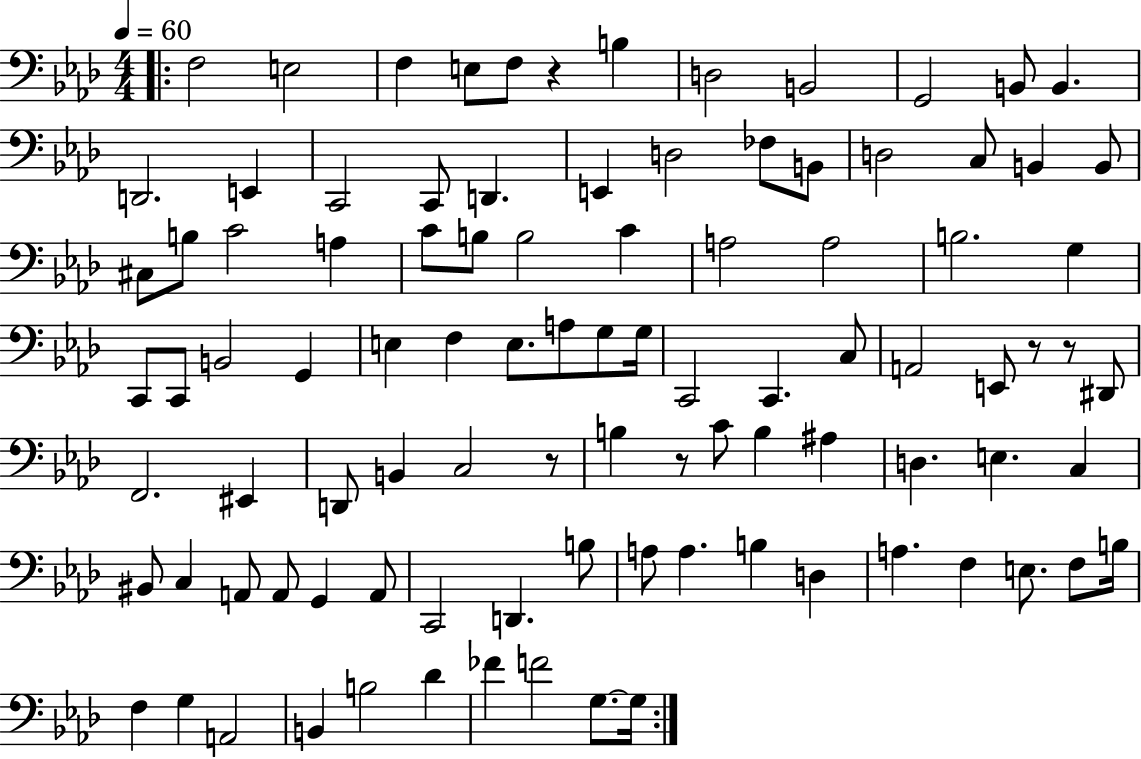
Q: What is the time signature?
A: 4/4